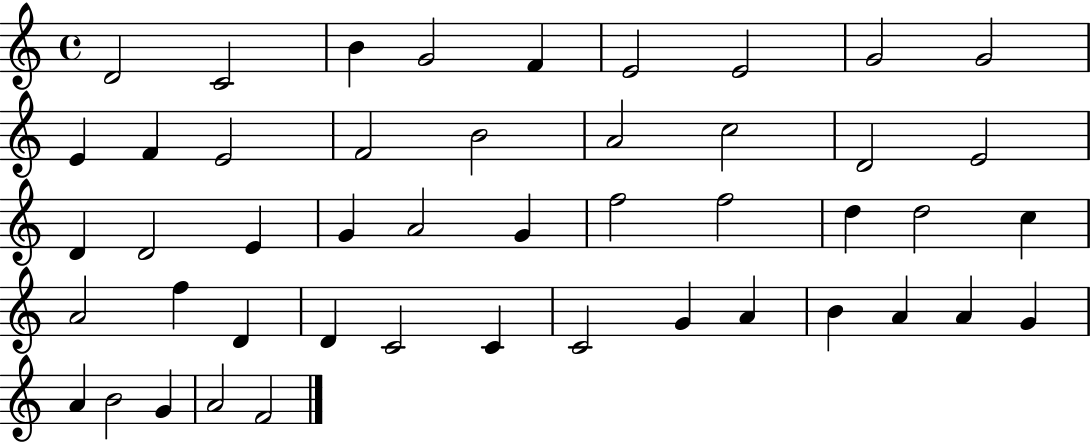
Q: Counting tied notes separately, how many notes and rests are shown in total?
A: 47